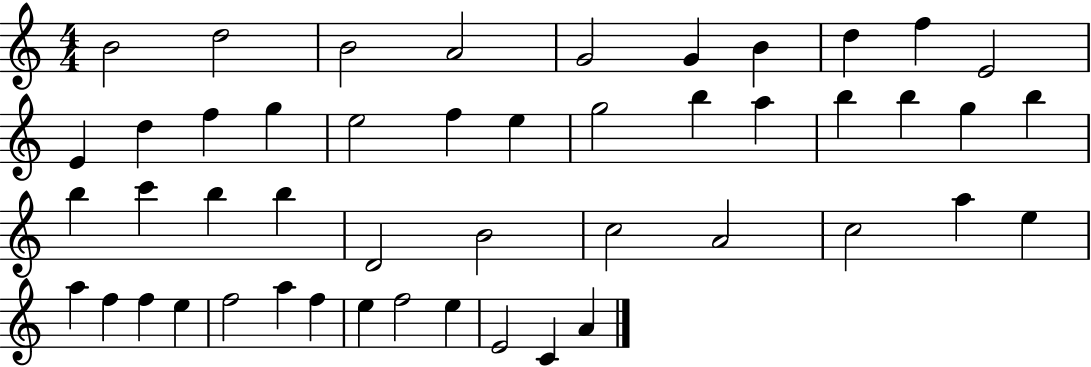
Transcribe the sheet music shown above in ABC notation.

X:1
T:
M:4/4
L:1/8
K:C
B4 d4 | B4 A4 | G4 G2 B2 | d2 f2 E4 |
E2 d2 f2 g2 | e4 f2 e2 | g4 b2 a2 | b2 b2 g2 b2 |
b2 c'2 b2 b2 | D4 B4 | c4 A4 | c4 a2 e2 |
a2 f2 f2 e2 | f4 a2 f2 | e2 f4 e2 | E4 C2 A2 |]